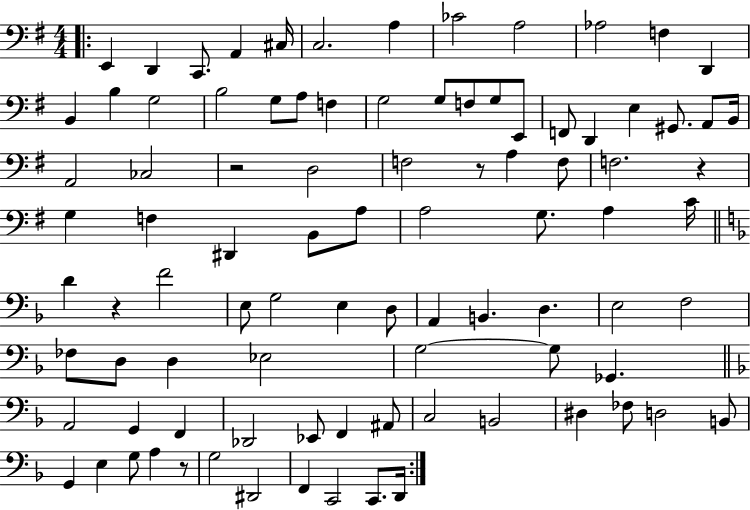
{
  \clef bass
  \numericTimeSignature
  \time 4/4
  \key g \major
  \repeat volta 2 { \bar ".|:" e,4 d,4 c,8. a,4 cis16 | c2. a4 | ces'2 a2 | aes2 f4 d,4 | \break b,4 b4 g2 | b2 g8 a8 f4 | g2 g8 f8 g8 e,8 | f,8 d,4 e4 gis,8. a,8 b,16 | \break a,2 ces2 | r2 d2 | f2 r8 a4 f8 | f2. r4 | \break g4 f4 dis,4 b,8 a8 | a2 g8. a4 c'16 | \bar "||" \break \key f \major d'4 r4 f'2 | e8 g2 e4 d8 | a,4 b,4. d4. | e2 f2 | \break fes8 d8 d4 ees2 | g2~ g8 ges,4. | \bar "||" \break \key f \major a,2 g,4 f,4 | des,2 ees,8 f,4 ais,8 | c2 b,2 | dis4 fes8 d2 b,8 | \break g,4 e4 g8 a4 r8 | g2 dis,2 | f,4 c,2 c,8. d,16 | }
}